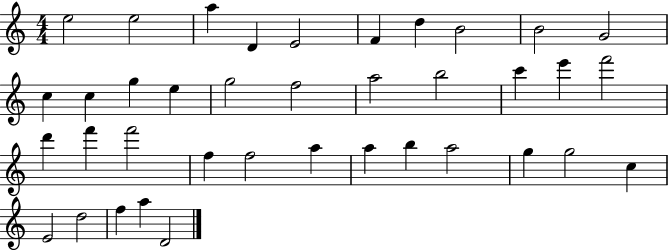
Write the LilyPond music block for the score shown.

{
  \clef treble
  \numericTimeSignature
  \time 4/4
  \key c \major
  e''2 e''2 | a''4 d'4 e'2 | f'4 d''4 b'2 | b'2 g'2 | \break c''4 c''4 g''4 e''4 | g''2 f''2 | a''2 b''2 | c'''4 e'''4 f'''2 | \break d'''4 f'''4 f'''2 | f''4 f''2 a''4 | a''4 b''4 a''2 | g''4 g''2 c''4 | \break e'2 d''2 | f''4 a''4 d'2 | \bar "|."
}